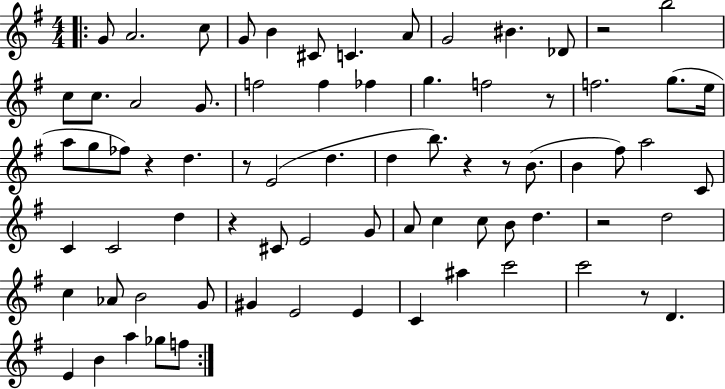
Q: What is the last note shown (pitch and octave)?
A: F5